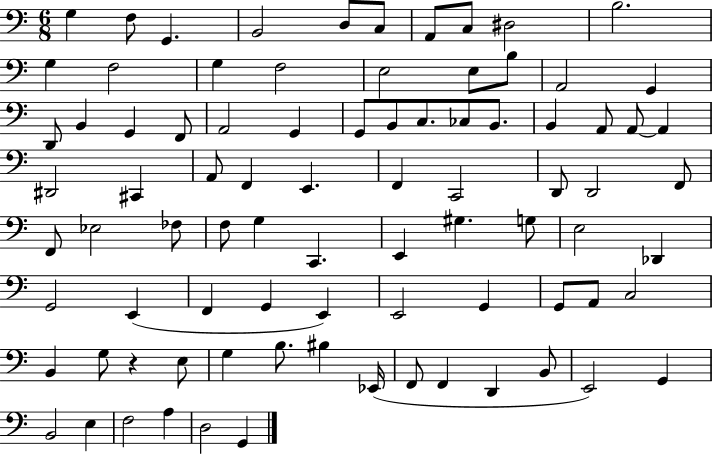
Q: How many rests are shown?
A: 1